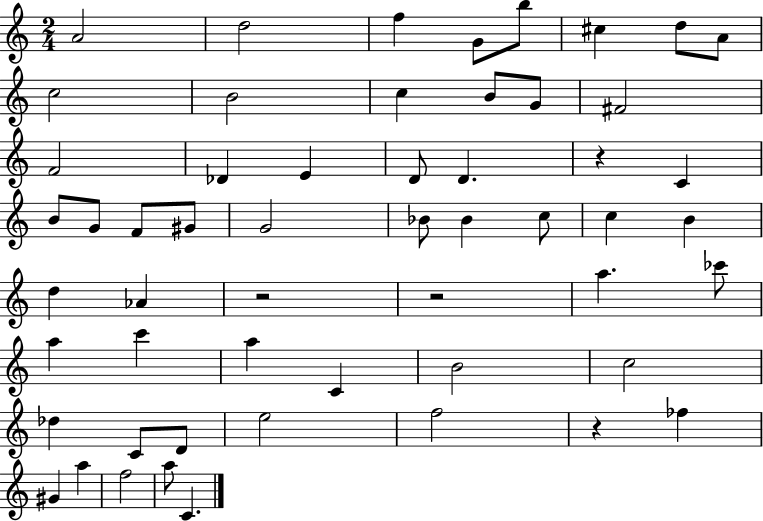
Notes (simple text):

A4/h D5/h F5/q G4/e B5/e C#5/q D5/e A4/e C5/h B4/h C5/q B4/e G4/e F#4/h F4/h Db4/q E4/q D4/e D4/q. R/q C4/q B4/e G4/e F4/e G#4/e G4/h Bb4/e Bb4/q C5/e C5/q B4/q D5/q Ab4/q R/h R/h A5/q. Cb6/e A5/q C6/q A5/q C4/q B4/h C5/h Db5/q C4/e D4/e E5/h F5/h R/q Fb5/q G#4/q A5/q F5/h A5/e C4/q.